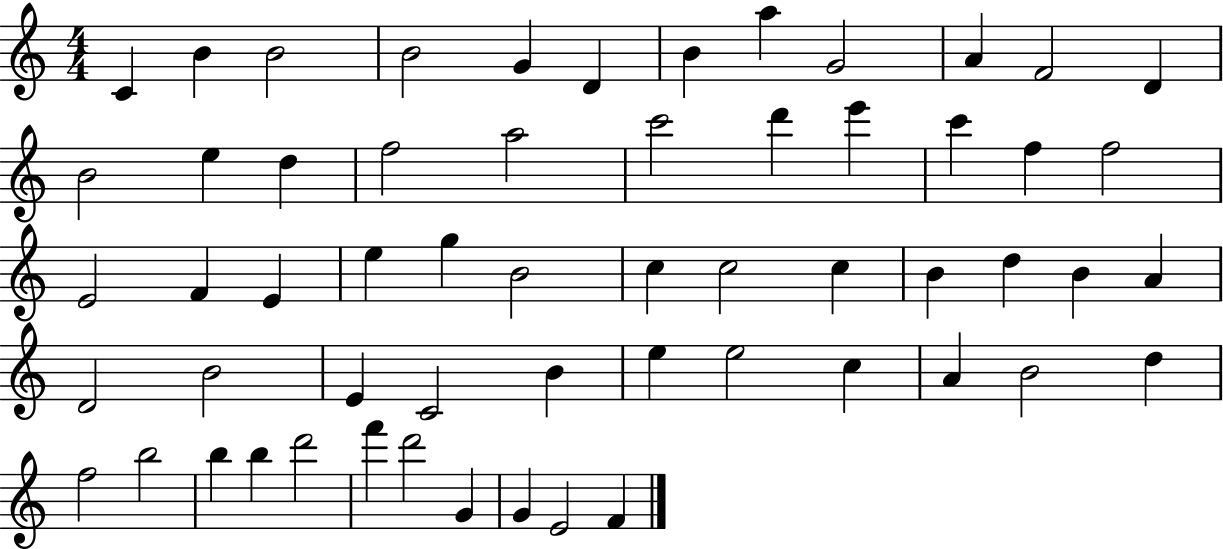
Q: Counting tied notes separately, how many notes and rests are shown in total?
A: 58